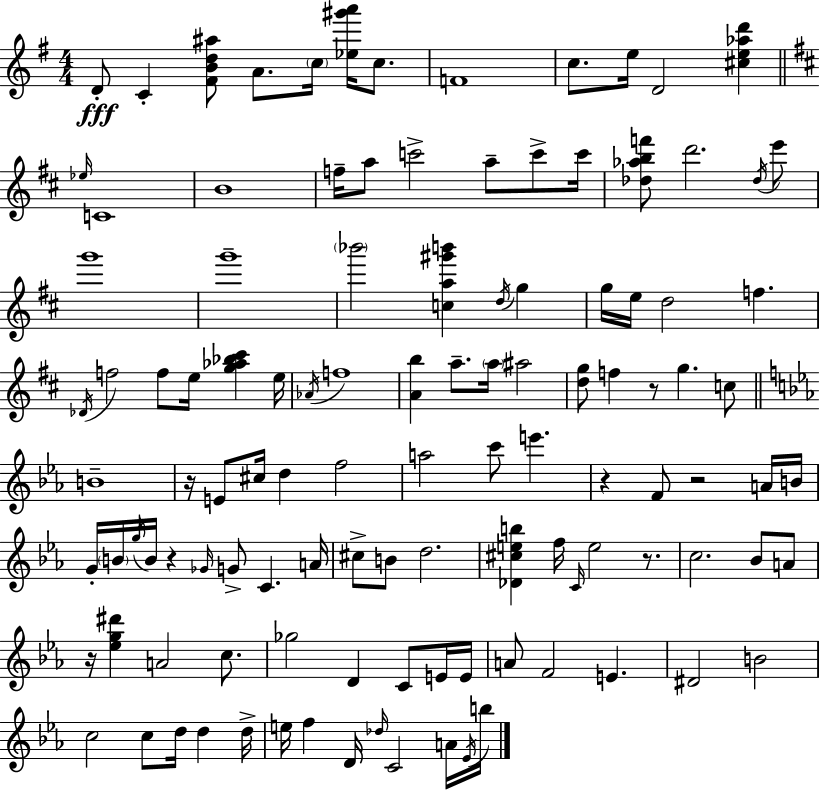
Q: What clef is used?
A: treble